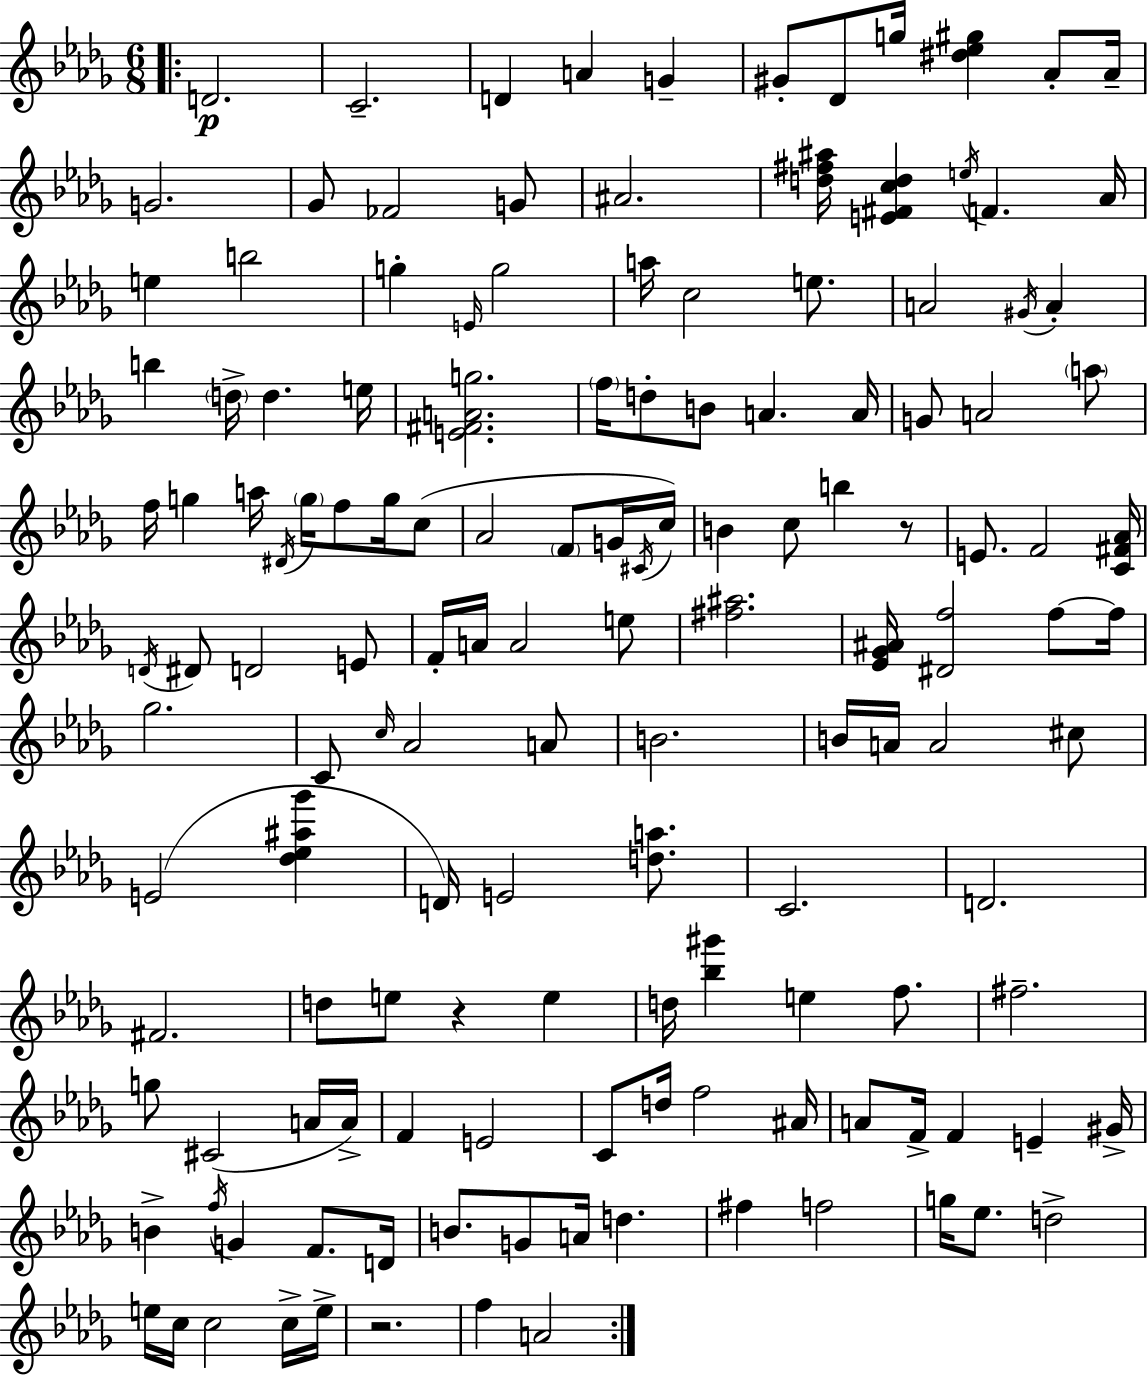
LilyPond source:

{
  \clef treble
  \numericTimeSignature
  \time 6/8
  \key bes \minor
  \repeat volta 2 { \bar ".|:" d'2.\p | c'2.-- | d'4 a'4 g'4-- | gis'8-. des'8 g''16 <dis'' ees'' gis''>4 aes'8-. aes'16-- | \break g'2. | ges'8 fes'2 g'8 | ais'2. | <d'' fis'' ais''>16 <e' fis' c'' d''>4 \acciaccatura { e''16 } f'4. aes'16 | \break e''4 b''2 | g''4-. \grace { e'16 } g''2 | a''16 c''2 e''8. | a'2 \acciaccatura { gis'16 } a'4-. | \break b''4 \parenthesize d''16-> d''4. e''16 | <e' fis' a' g''>2. | \parenthesize f''16 d''8-. b'8 a'4. a'16 | g'8 a'2 \parenthesize a''8 | \break f''16 g''4 a''16 \acciaccatura { dis'16 } \parenthesize g''16 f''8 g''16 c''8( | aes'2 \parenthesize f'8 g'16 \acciaccatura { cis'16 }) c''16 | b'4 c''8 b''4 r8 | e'8. f'2 <c' fis' aes'>16 | \break \acciaccatura { d'16 } dis'8 d'2 e'8 | f'16-. a'16 a'2 e''8 | <fis'' ais''>2. | <ees' ges' ais'>16 <dis' f''>2 f''8~ f''16 | \break ges''2. | c'8 \grace { c''16 } aes'2 a'8 | b'2. | b'16 a'16 a'2 cis''8 | \break e'2( <des'' ees'' ais'' ges'''>4 | d'16) e'2 <d'' a''>8. | c'2. | d'2. | \break fis'2. | d''8 e''8 r4 e''4 | d''16 <bes'' gis'''>4 e''4 f''8. | fis''2.-- | \break g''8 cis'2( a'16 a'16->) | f'4 e'2 | c'8 d''16 f''2 ais'16 | a'8 f'16-> f'4 e'4-- gis'16-> | \break b'4-> \acciaccatura { f''16 } g'4 f'8. d'16 | b'8. g'8 a'16 d''4. | fis''4 f''2 | g''16 ees''8. d''2-> | \break e''16 c''16 c''2 c''16-> e''16-> | r2. | f''4 a'2 | }
}